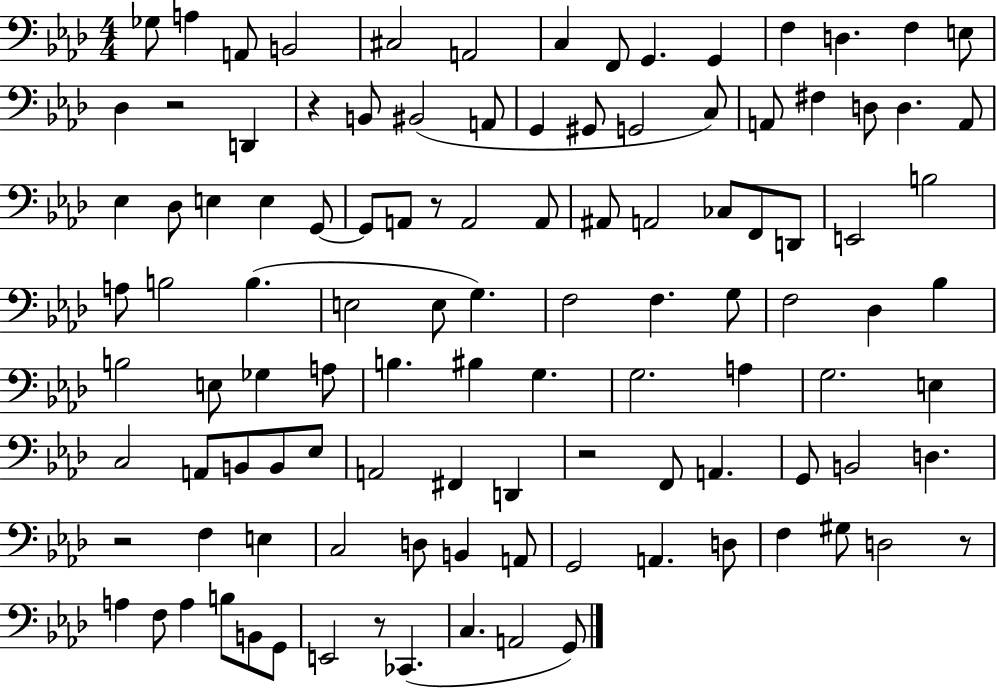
Gb3/e A3/q A2/e B2/h C#3/h A2/h C3/q F2/e G2/q. G2/q F3/q D3/q. F3/q E3/e Db3/q R/h D2/q R/q B2/e B#2/h A2/e G2/q G#2/e G2/h C3/e A2/e F#3/q D3/e D3/q. A2/e Eb3/q Db3/e E3/q E3/q G2/e G2/e A2/e R/e A2/h A2/e A#2/e A2/h Cb3/e F2/e D2/e E2/h B3/h A3/e B3/h B3/q. E3/h E3/e G3/q. F3/h F3/q. G3/e F3/h Db3/q Bb3/q B3/h E3/e Gb3/q A3/e B3/q. B#3/q G3/q. G3/h. A3/q G3/h. E3/q C3/h A2/e B2/e B2/e Eb3/e A2/h F#2/q D2/q R/h F2/e A2/q. G2/e B2/h D3/q. R/h F3/q E3/q C3/h D3/e B2/q A2/e G2/h A2/q. D3/e F3/q G#3/e D3/h R/e A3/q F3/e A3/q B3/e B2/e G2/e E2/h R/e Cb2/q. C3/q. A2/h G2/e